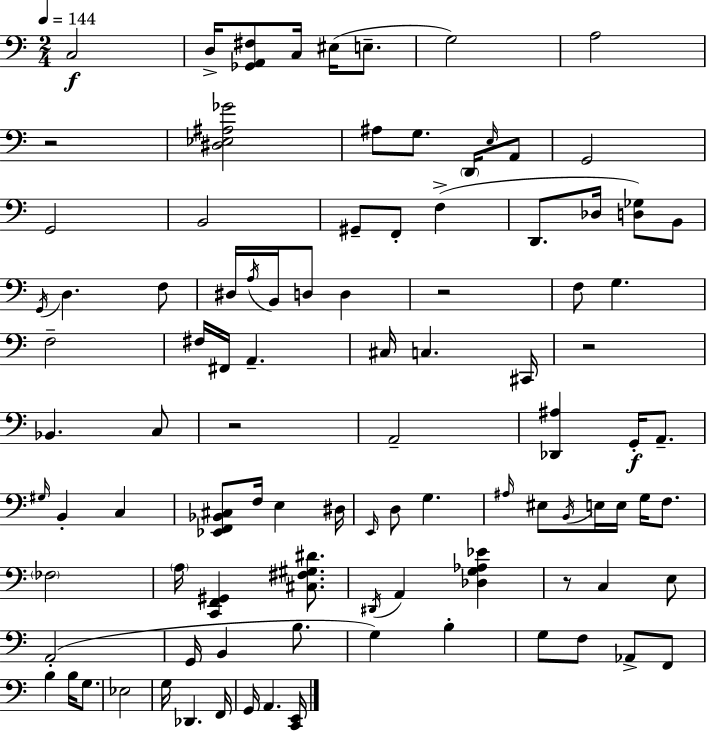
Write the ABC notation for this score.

X:1
T:
M:2/4
L:1/8
Q:1/4=144
K:Am clef=bass
!f!C,4 | !accent!D,/2 [_G,,A,,^F,] C,/2 (^E,/2 !tenuto!=E,3/2 | G,4) | A,4 |
z4 | [^D,_E,^A,_G]4 | ^A, G,3/2 D,,/2 {E,/2} =A,, | G,,4 |
G,,4 | B,,4 | !tenuto!^G,, .F,, (!accent!F,2 | D,,3/2 _D,/2 [=D,_G,]) B,, |
{/G,,/2} D,3 F, | ^D,/2 {/A,/2} B,,/2 =D, =D,2 | z4 | F, G,3 |
!tenuto!F,4 | ^F,/2 ^F,,/2 !tenuto!A,,3 | ^C,/2 =C,3 ^C,,/2 | z4 |
_B,,3 C, | z4 | !tenuto!A,,4 | [_D,,^A,]2 !f!.G,,/2 !tenuto!=A,,3/2 |
{^G,/2} .B,,2 C,2 | [_E,,F,,_B,,^C,] F,/2 =E,2 ^D,/2 | {E,,/2} D, G,3 | {^A,/2} ^E, {/B,,/2} =E,/2 =E,/2 G,/2 F,3/2 |
_F,4 | A,/2 [C,,F,,^G,,]2 [^C,^F,^G,^D]3/2 | {/^D,,/2} A,,2 [_D,G,_A,_E]2 | z C,2 E, |
(.A,,4 | G,,/2 B,,2 B,3/2 | G,2) .B,2 | G, F, !accent!_A,, F,, |
B,2 B,/2 G,3/2 | _E,4 | G,/2 _D,,3 F,,/2 | G,,/2 A,,3 [C,,E,,]/2 |]